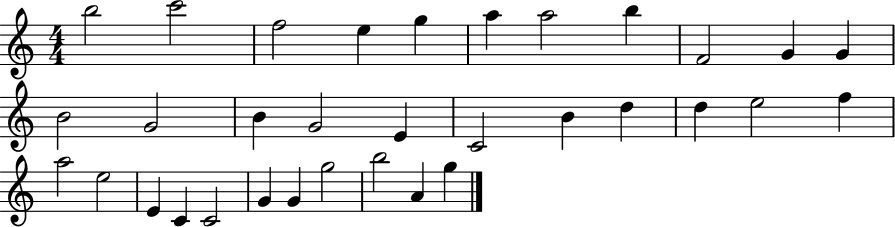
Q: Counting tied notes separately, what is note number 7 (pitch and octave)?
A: A5